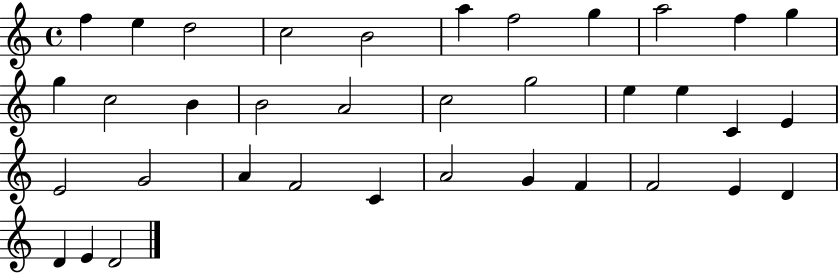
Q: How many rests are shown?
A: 0